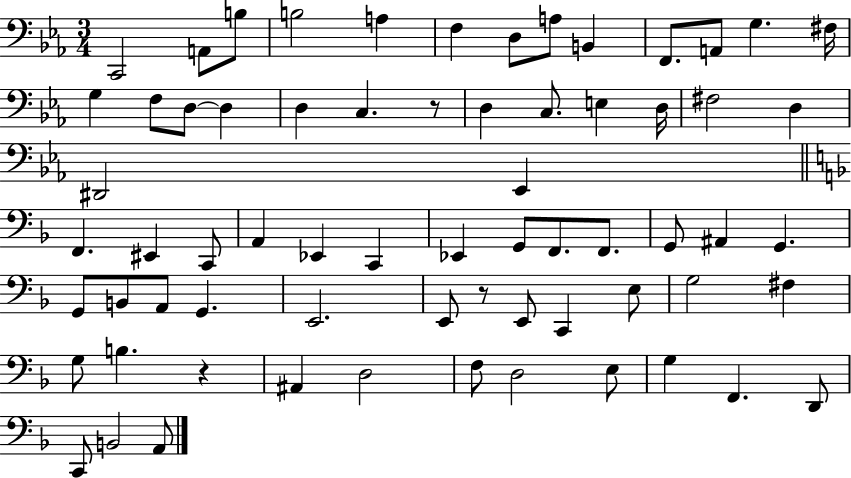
X:1
T:
M:3/4
L:1/8
K:Eb clef=bass
C,,4 =A,, =B, | =B,4 =A,2 | F,2 D, =A, =B,,2 | F,,3/2 =A,, G,3 ^F,/2 |
G,2 F, D,- D,2 | D,2 C,3 z | D,2 C,3/2 =E,2 D,/2 | ^F,4 D,2 |
^D,,4 E,,2 ||
K:F clef=bass
F,,3 ^E,,2 C,, | A,,2 _E,,2 C,,2 | _E,,2 G,, F,,3/2 F,,3/2 | G,, ^A,,2 G,,3 |
G,, =B,, A,, G,,3 | E,,6 | E,, z E,, C,,2 E, | G,4 ^F,2 |
G, =B,3 z2 | ^A,,2 D,4 | F, D,4 E, | G,2 F,,3 D,, |
C,, =B,,4 A,, |]